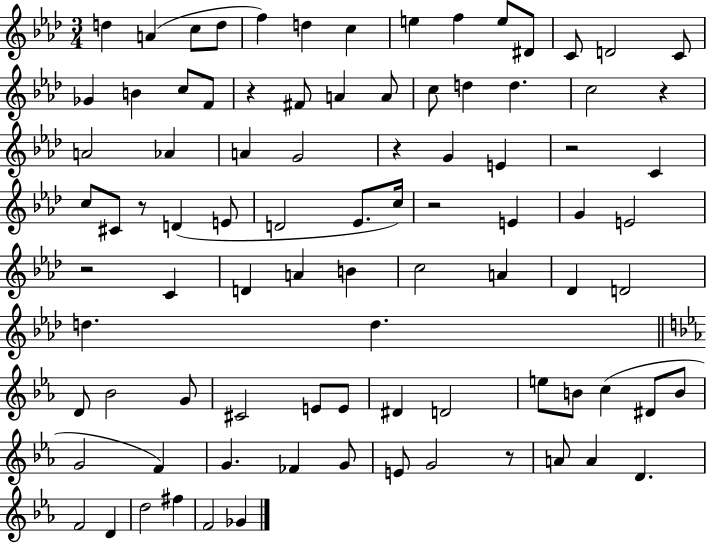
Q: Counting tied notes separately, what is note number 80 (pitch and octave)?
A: F4